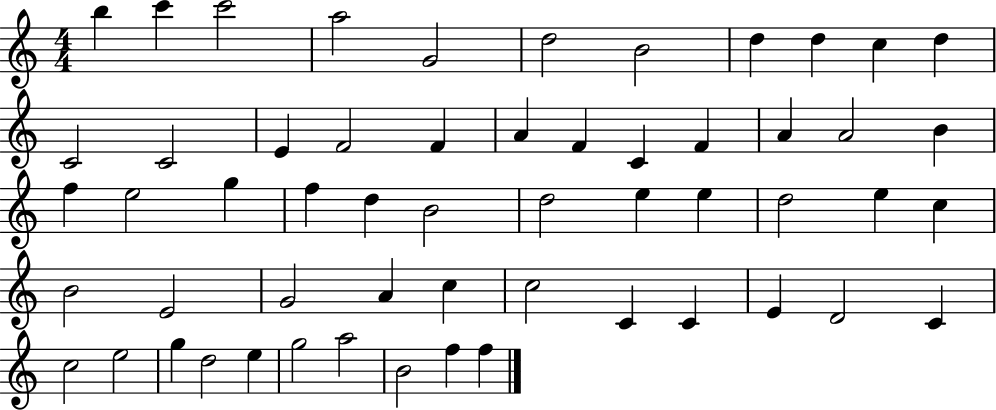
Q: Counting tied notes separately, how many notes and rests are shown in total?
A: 56